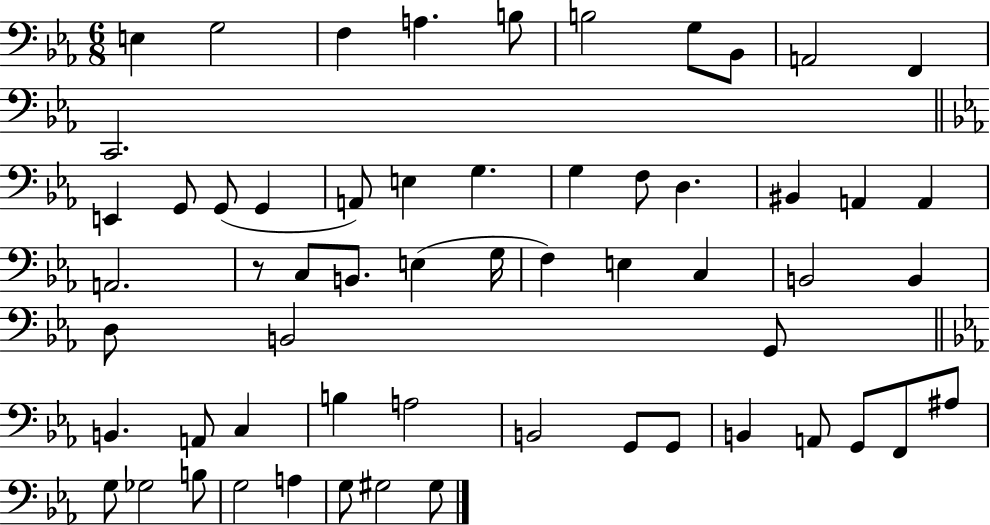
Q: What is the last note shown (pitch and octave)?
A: G#3